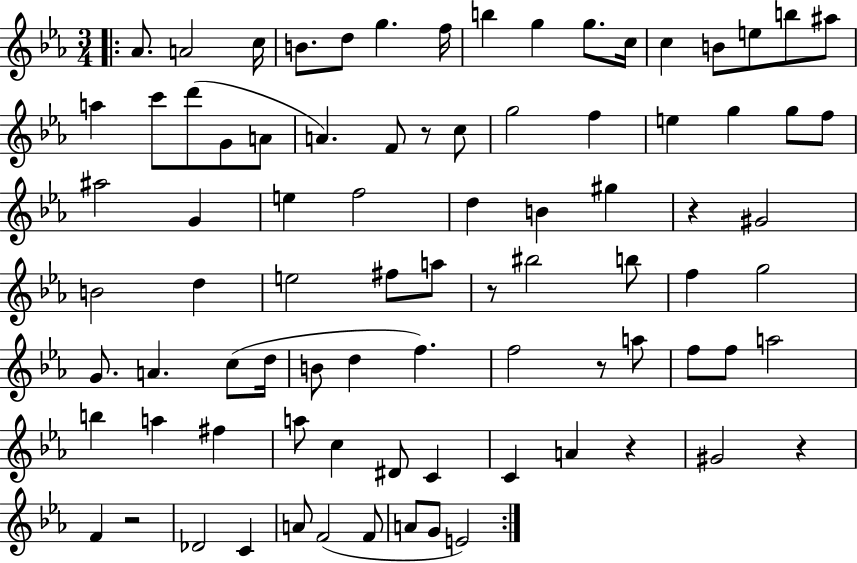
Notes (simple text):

Ab4/e. A4/h C5/s B4/e. D5/e G5/q. F5/s B5/q G5/q G5/e. C5/s C5/q B4/e E5/e B5/e A#5/e A5/q C6/e D6/e G4/e A4/e A4/q. F4/e R/e C5/e G5/h F5/q E5/q G5/q G5/e F5/e A#5/h G4/q E5/q F5/h D5/q B4/q G#5/q R/q G#4/h B4/h D5/q E5/h F#5/e A5/e R/e B#5/h B5/e F5/q G5/h G4/e. A4/q. C5/e D5/s B4/e D5/q F5/q. F5/h R/e A5/e F5/e F5/e A5/h B5/q A5/q F#5/q A5/e C5/q D#4/e C4/q C4/q A4/q R/q G#4/h R/q F4/q R/h Db4/h C4/q A4/e F4/h F4/e A4/e G4/e E4/h